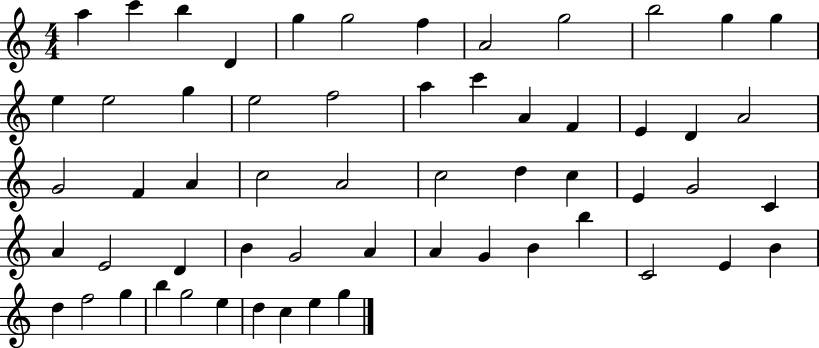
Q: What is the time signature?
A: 4/4